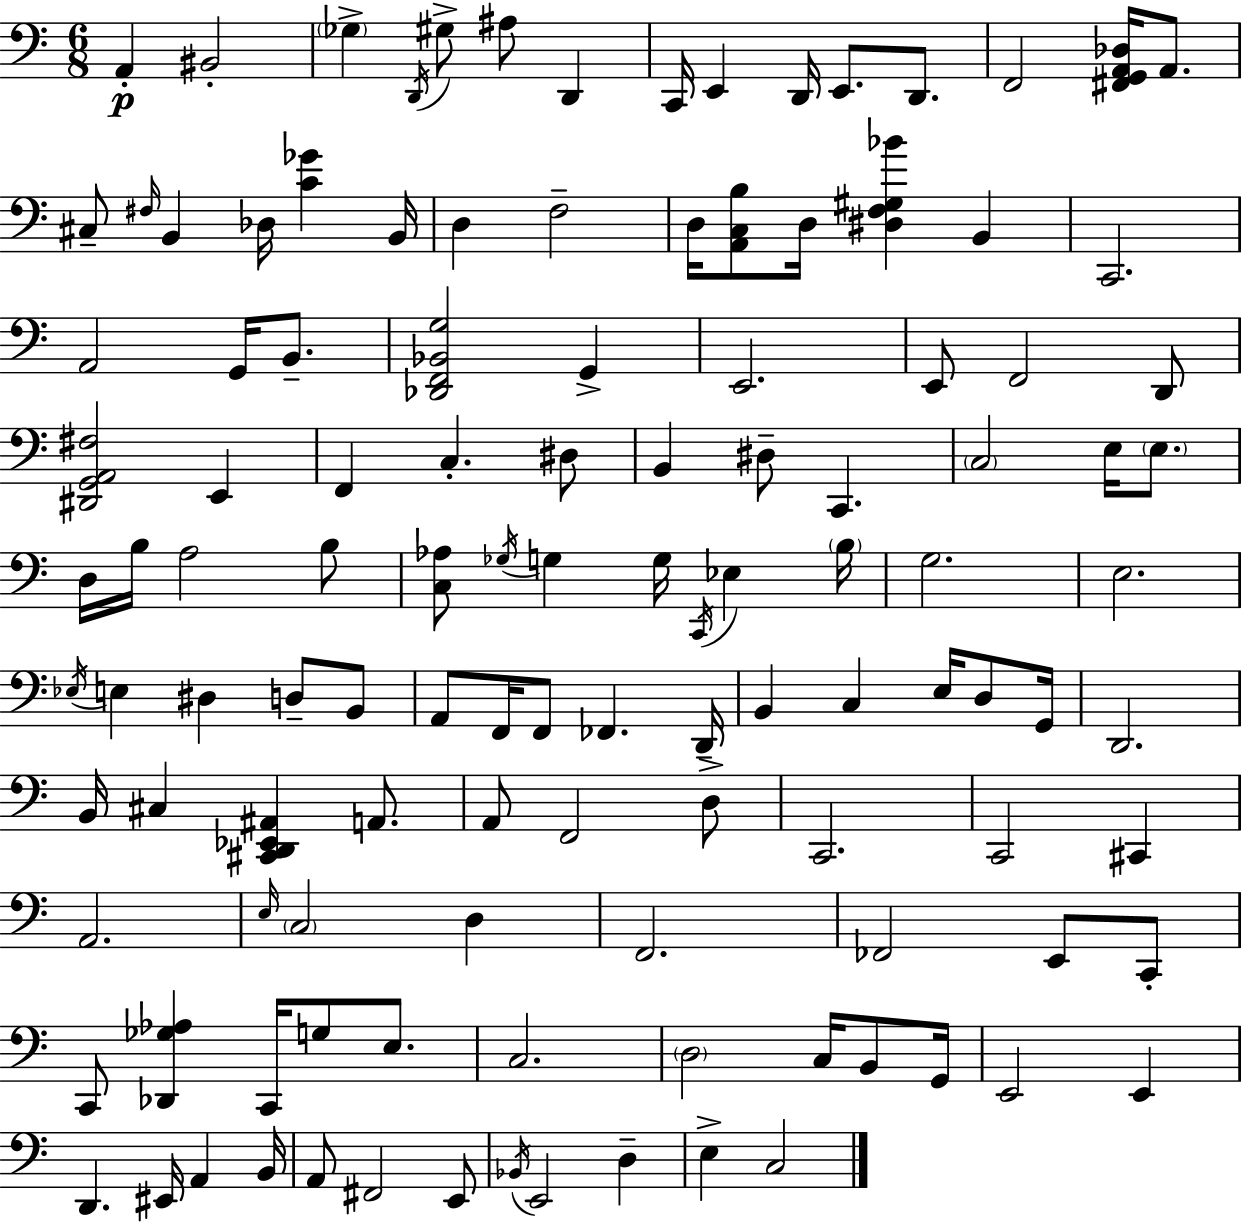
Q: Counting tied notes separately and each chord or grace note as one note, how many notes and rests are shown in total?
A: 120